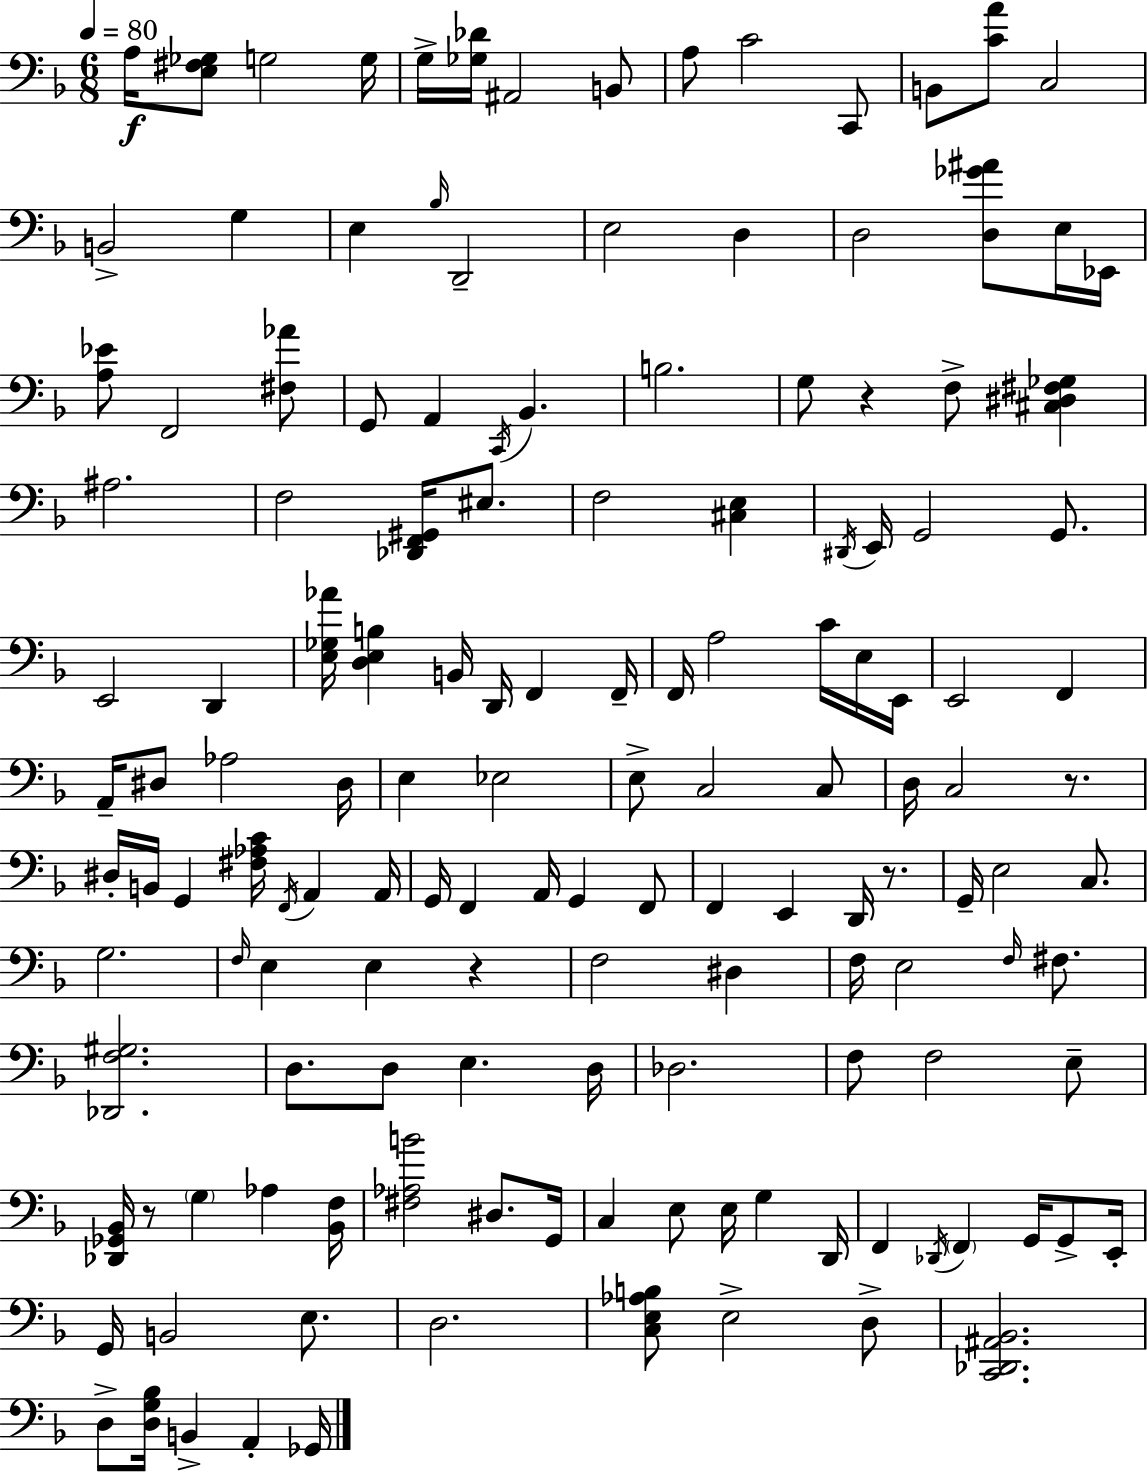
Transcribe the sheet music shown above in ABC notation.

X:1
T:
M:6/8
L:1/8
Q:1/4=80
K:F clef=bass
!f!A,/2 [E,^F,_G,] =G,4 =G,/2 | !accent!G,/2 [_G,_D]/2 ^A,,4 =B,, | A, C4 C,, | =B,, [CA] C,4 |
!accent!=B,,4 G,2 | E,2 {B,/2} !tenuto!D,,4 | E,4 D,2 | D,4 [D,_G^A] E,/2 _E,,/2 |
[A,_E] F,,4 [^F,_A] | G,, A,,2 {/C,,/2} B,,3 | =B,6 | G, z2 !accent!F, [^C,^D,^F,_G,]2 |
^A,6 | F,4 [_D,,F,,^G,,]/2 ^E,3/2 | F,4 [^C,E,]2 | {/^D,,/2} E,,/2 G,,4 G,,3/2 |
E,,4 D,,2 | [E,_G,_A]/2 [D,E,=B,]2 =B,,/2 D,,/2 F,,2 !tenuto!F,,/2 | F,,/2 A,4 C/2 E,/2 E,,/2 | E,,4 F,,2 |
!tenuto!A,,/2 ^D, _A,4 ^D,/2 | E,2 _E,4 | !accent!E, C,4 C, | D,/2 C,4 z3/2 |
.^D,/2 =B,,/2 G,,2 [^F,_A,C]/2 {/=F,,/2} =A,,2 =A,,/2 | G,,/2 F,,2 A,,/2 G,,2 F,, | F,,2 E,,2 D,,/2 z3/2 | !tenuto!G,,/2 E,4 C,3/2 |
G,6 | {F,/2} E,2 E,2 z2 | F,4 ^D,2 | F,/2 E,4 {F,/2} ^F,3/2 |
[_D,,F,^G,]6 | D,3/2 D, E,3 D,/2 | _D,6 | F, F,4 !tenuto!E, |
[_D,,_G,,B,,]/2 z =G,2 _A,2 [B,,F,]/2 | [^F,_A,=B]4 ^D,3/2 G,,/2 | C,2 E, E,/2 G,2 D,,/2 | F,,2 {/_D,,/2} F,,2 G,,/2 !accent!G,, .E,,/2 |
G,,/2 =B,,4 E,3/2 | D,6 | [C,E,_A,=B,] !accent!E,4 !accent!D, | [C,,_D,,^A,,B,,]6 |
!accent!D, [D,G,B,]/2 !accent!=B,,2 .A,,2 _G,,/2 |]